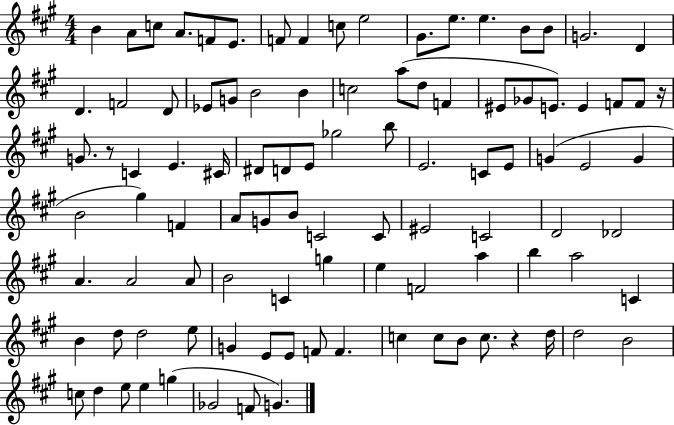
B4/q A4/e C5/e A4/e. F4/e E4/e. F4/e F4/q C5/e E5/h G#4/e. E5/e. E5/q. B4/e B4/e G4/h. D4/q D4/q. F4/h D4/e Eb4/e G4/e B4/h B4/q C5/h A5/e D5/e F4/q E#4/e Gb4/e E4/e. E4/q F4/e F4/e R/s G4/e. R/e C4/q E4/q. C#4/s D#4/e D4/e E4/e Gb5/h B5/e E4/h. C4/e E4/e G4/q E4/h G4/q B4/h G#5/q F4/q A4/e G4/e B4/e C4/h C4/e E#4/h C4/h D4/h Db4/h A4/q. A4/h A4/e B4/h C4/q G5/q E5/q F4/h A5/q B5/q A5/h C4/q B4/q D5/e D5/h E5/e G4/q E4/e E4/e F4/e F4/q. C5/q C5/e B4/e C5/e. R/q D5/s D5/h B4/h C5/e D5/q E5/e E5/q G5/q Gb4/h F4/e G4/q.